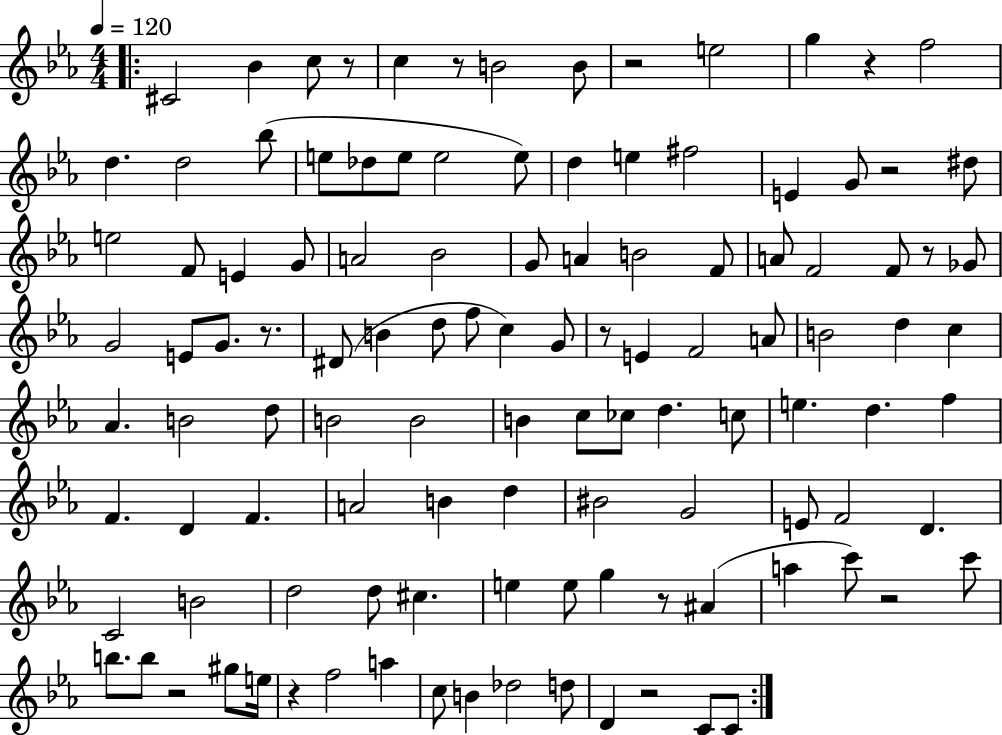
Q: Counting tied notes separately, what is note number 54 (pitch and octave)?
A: B4